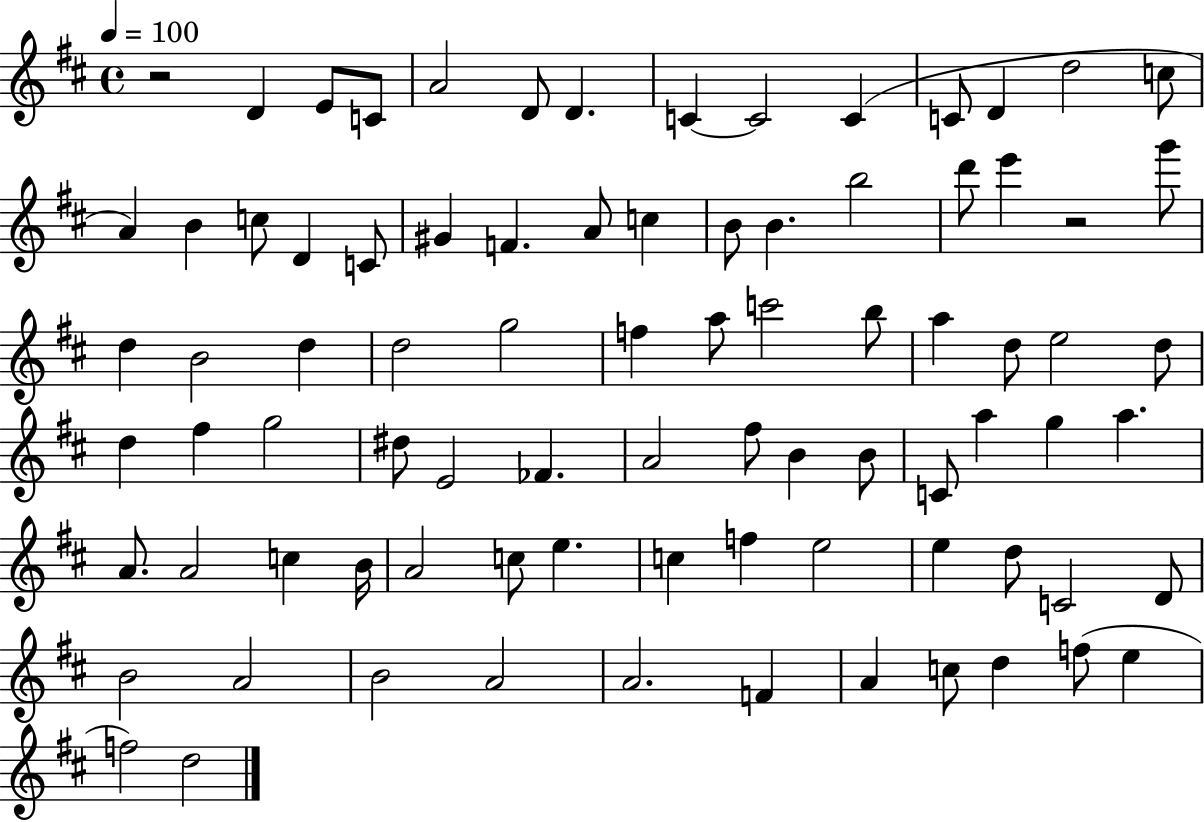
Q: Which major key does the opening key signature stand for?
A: D major